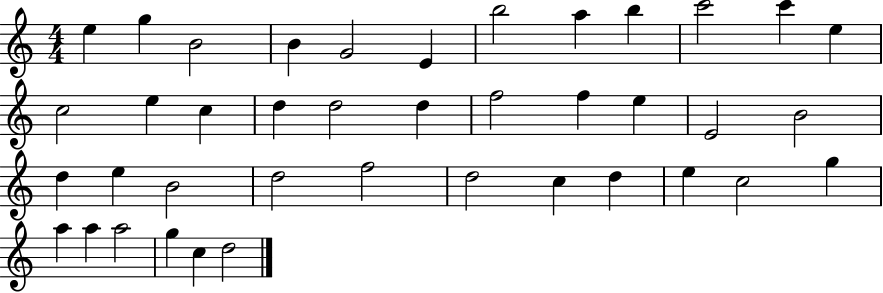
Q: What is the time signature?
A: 4/4